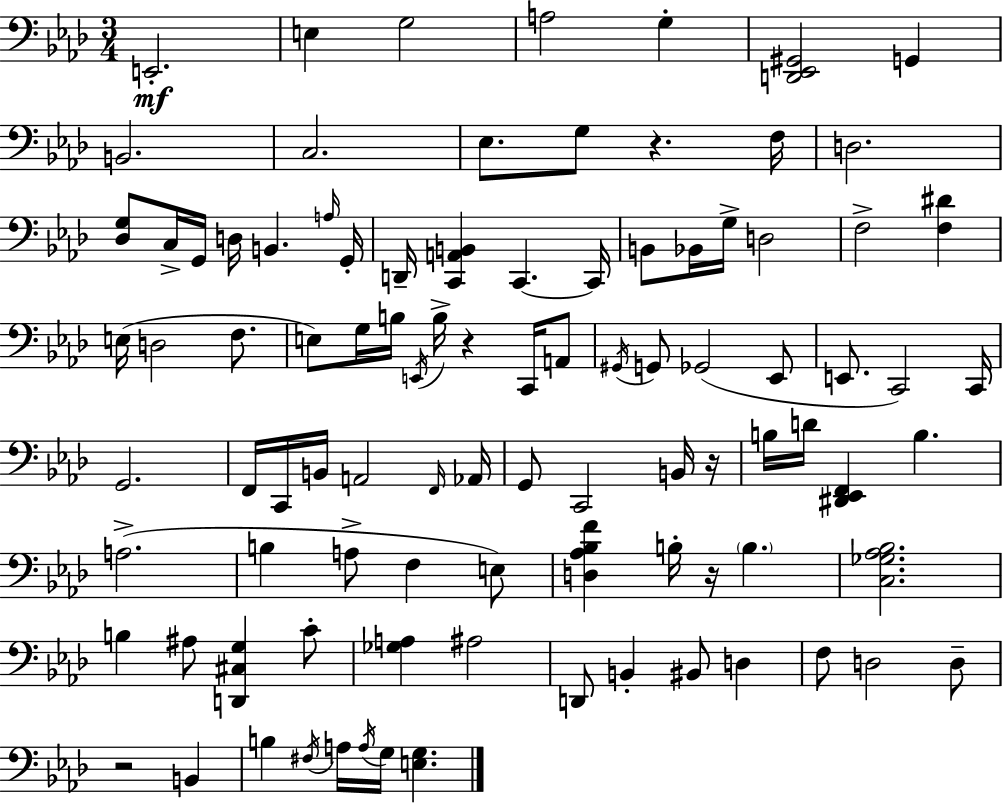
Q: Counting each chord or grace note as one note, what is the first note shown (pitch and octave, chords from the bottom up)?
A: E2